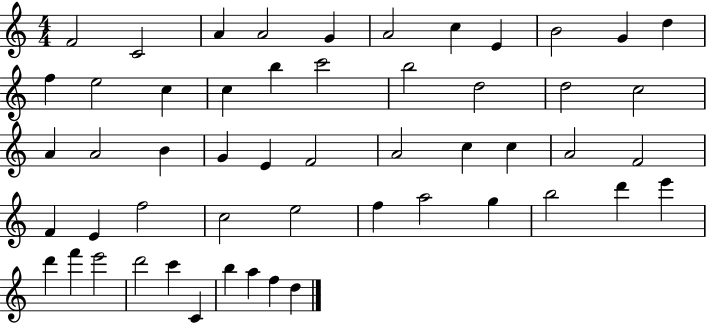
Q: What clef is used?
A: treble